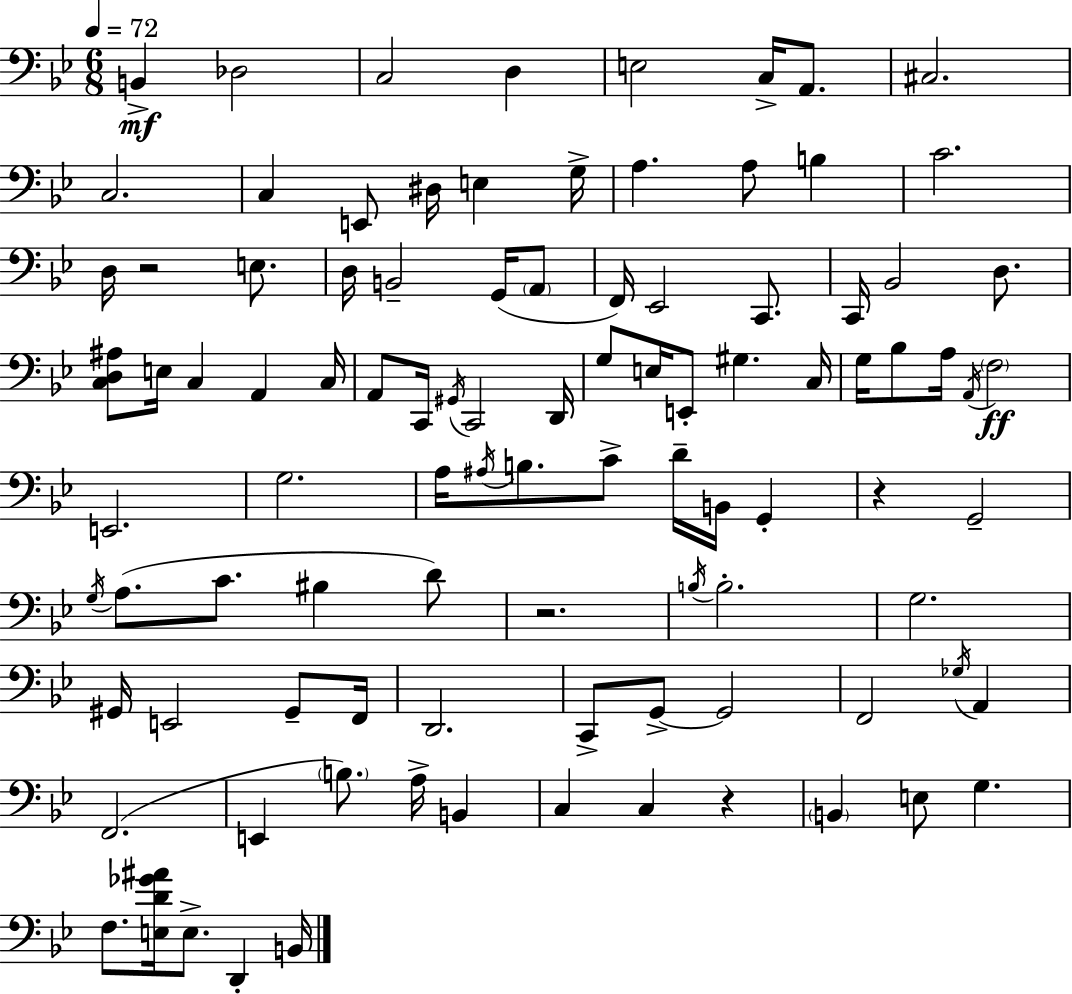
X:1
T:
M:6/8
L:1/8
Q:1/4=72
K:Bb clef=bass
!mf!!accent!=B,,2 _D,4 | C,4 D,2 | =E,4 !accent!C,/2 A,,3/2 | ^C,6 |
C,6 | C,2 =E,, ^D,/2 =E,2 !accent!G,/2 | A,3 A, =B,2 | C6 |
D,/2 z4 =E,3/2 | D,/2 !tenuto!=B,,4 (G,,/2 A,, | F,,/2) E,,4 C,,3/2 | C,,/2 B,,4 D,3/2 |
[C,D,^A,] =E,/2 C,2 =A,,2 C,/2 | A,, C,,/2 {/^G,,/2} C,,4 D,,/2 | G, =E,/2 .=E,, ^G,3 C,/2 | G,/2 B, A,/2 {/A,,/2} !ff!F,4 |
=E,,6 | G,6 | A,/2 {/^A,/2} =B,3/2 !accent!C !tenuto!D/2 =B,,/2 .G,,2 | z2 !tenuto!G,,4 |
{/G,/2} (A,3/2 C3/2 ^B,2 D) | z6 | {/=B,/2} .=B,6 | G,6 |
^G,,/2 =E,,4 !tenuto!^G,, F,,/2 | D,,6 | !accent!C,, !accent!G,,- G,,4 | F,,4 {/_G,/2} A,,2 |
(F,,6 | =E,,2 =B,3/2) !accent!A,/2 =B,,2 | C,2 C,2 z2 | =B,,2 =E, G,3 |
F,3/2 [=E,D_G^A]/2 !accent!=E,3/2 .D,,2 =B,,/2 |]